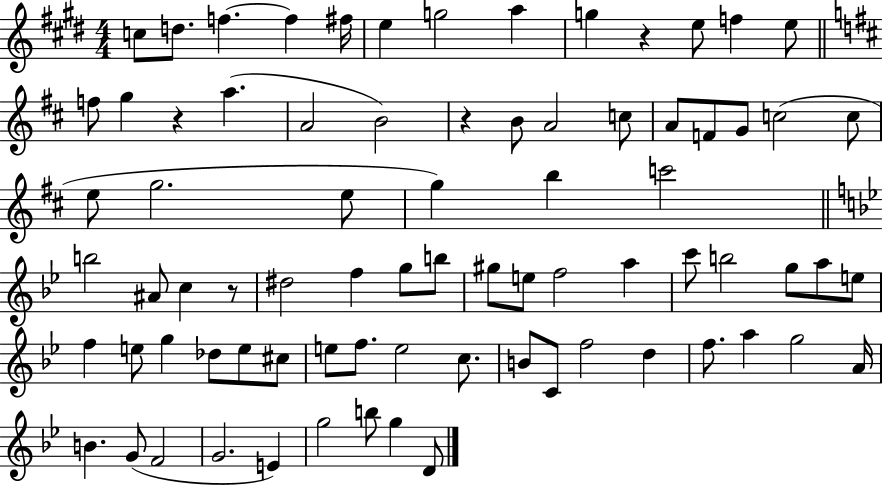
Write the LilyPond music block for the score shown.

{
  \clef treble
  \numericTimeSignature
  \time 4/4
  \key e \major
  c''8 d''8. f''4.~ f''4 fis''16 | e''4 g''2 a''4 | g''4 r4 e''8 f''4 e''8 | \bar "||" \break \key d \major f''8 g''4 r4 a''4.( | a'2 b'2) | r4 b'8 a'2 c''8 | a'8 f'8 g'8 c''2( c''8 | \break e''8 g''2. e''8 | g''4) b''4 c'''2 | \bar "||" \break \key g \minor b''2 ais'8 c''4 r8 | dis''2 f''4 g''8 b''8 | gis''8 e''8 f''2 a''4 | c'''8 b''2 g''8 a''8 e''8 | \break f''4 e''8 g''4 des''8 e''8 cis''8 | e''8 f''8. e''2 c''8. | b'8 c'8 f''2 d''4 | f''8. a''4 g''2 a'16 | \break b'4. g'8( f'2 | g'2. e'4) | g''2 b''8 g''4 d'8 | \bar "|."
}